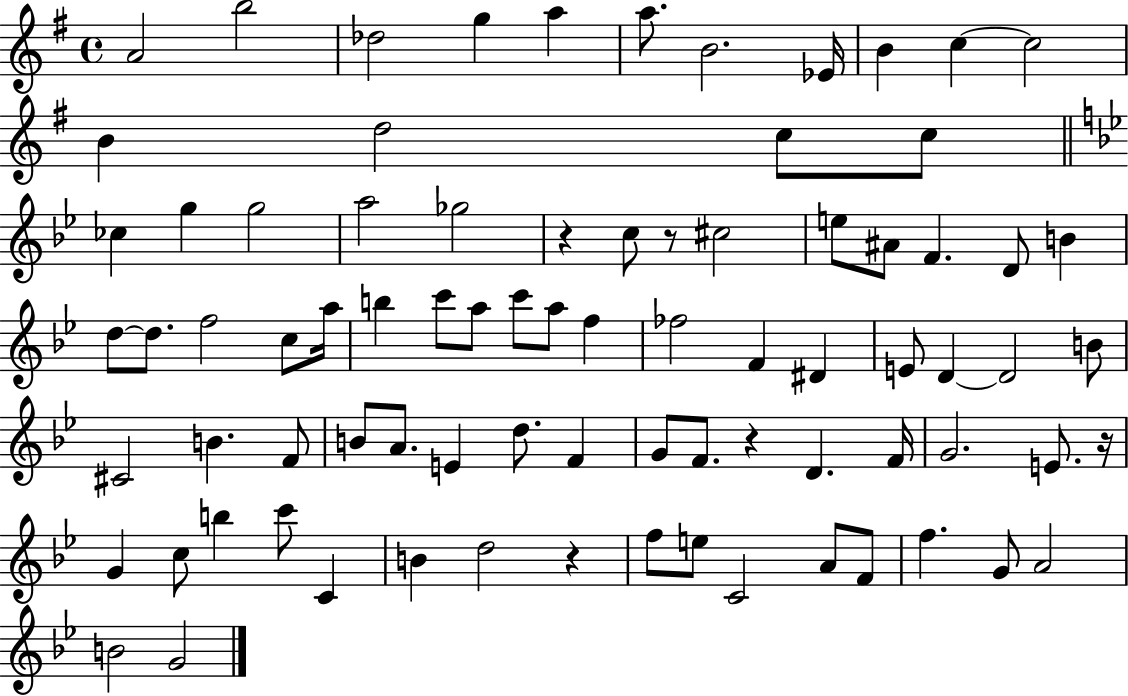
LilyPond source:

{
  \clef treble
  \time 4/4
  \defaultTimeSignature
  \key g \major
  a'2 b''2 | des''2 g''4 a''4 | a''8. b'2. ees'16 | b'4 c''4~ c''2 | \break b'4 d''2 c''8 c''8 | \bar "||" \break \key g \minor ces''4 g''4 g''2 | a''2 ges''2 | r4 c''8 r8 cis''2 | e''8 ais'8 f'4. d'8 b'4 | \break d''8~ d''8. f''2 c''8 a''16 | b''4 c'''8 a''8 c'''8 a''8 f''4 | fes''2 f'4 dis'4 | e'8 d'4~ d'2 b'8 | \break cis'2 b'4. f'8 | b'8 a'8. e'4 d''8. f'4 | g'8 f'8. r4 d'4. f'16 | g'2. e'8. r16 | \break g'4 c''8 b''4 c'''8 c'4 | b'4 d''2 r4 | f''8 e''8 c'2 a'8 f'8 | f''4. g'8 a'2 | \break b'2 g'2 | \bar "|."
}